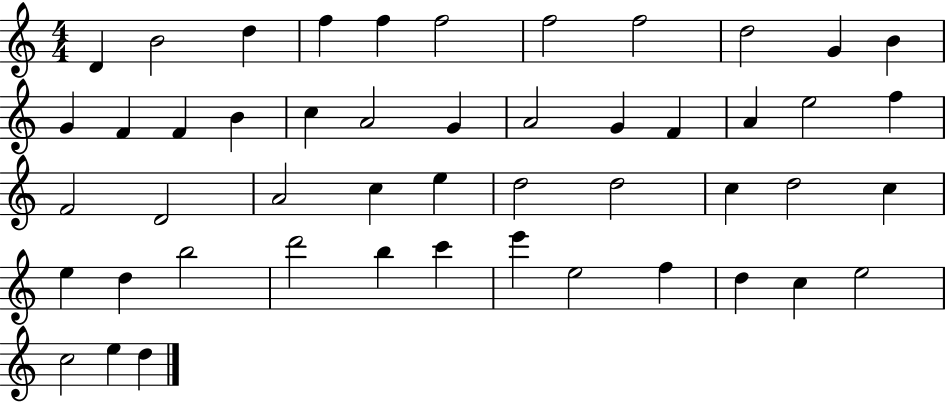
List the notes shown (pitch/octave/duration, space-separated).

D4/q B4/h D5/q F5/q F5/q F5/h F5/h F5/h D5/h G4/q B4/q G4/q F4/q F4/q B4/q C5/q A4/h G4/q A4/h G4/q F4/q A4/q E5/h F5/q F4/h D4/h A4/h C5/q E5/q D5/h D5/h C5/q D5/h C5/q E5/q D5/q B5/h D6/h B5/q C6/q E6/q E5/h F5/q D5/q C5/q E5/h C5/h E5/q D5/q